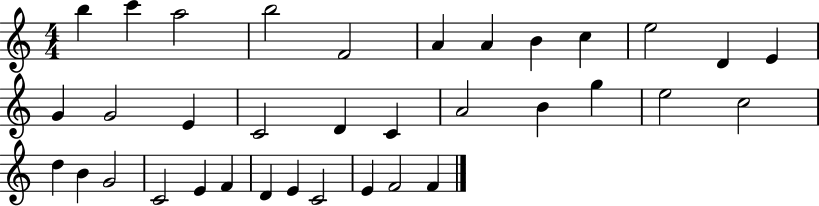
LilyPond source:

{
  \clef treble
  \numericTimeSignature
  \time 4/4
  \key c \major
  b''4 c'''4 a''2 | b''2 f'2 | a'4 a'4 b'4 c''4 | e''2 d'4 e'4 | \break g'4 g'2 e'4 | c'2 d'4 c'4 | a'2 b'4 g''4 | e''2 c''2 | \break d''4 b'4 g'2 | c'2 e'4 f'4 | d'4 e'4 c'2 | e'4 f'2 f'4 | \break \bar "|."
}